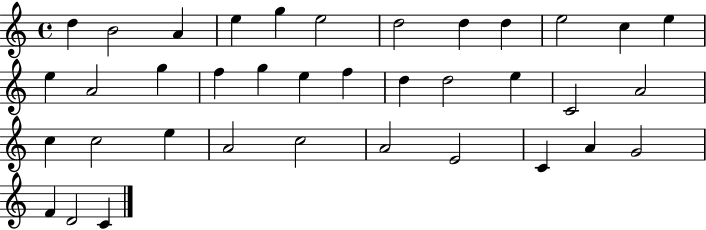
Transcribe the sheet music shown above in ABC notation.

X:1
T:
M:C
L:1/8
K:C
d2 B4 A2 | e2 g2 e4 | d4 d2 d2 | e4 c2 e2 |
e2 A4 g2 | f2 g2 e2 f2 | d2 d4 e2 | C4 A4 |
c2 c4 e2 | A4 c4 | A4 E4 | C2 A2 G4 |
F2 D4 C2 |]